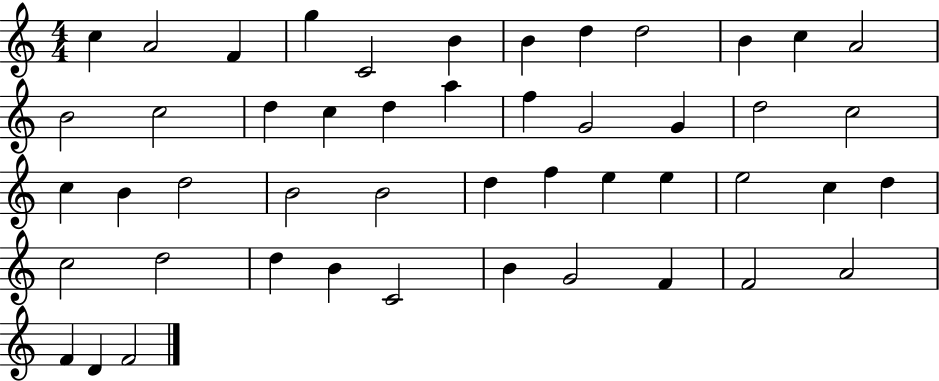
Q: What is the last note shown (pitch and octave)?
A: F4